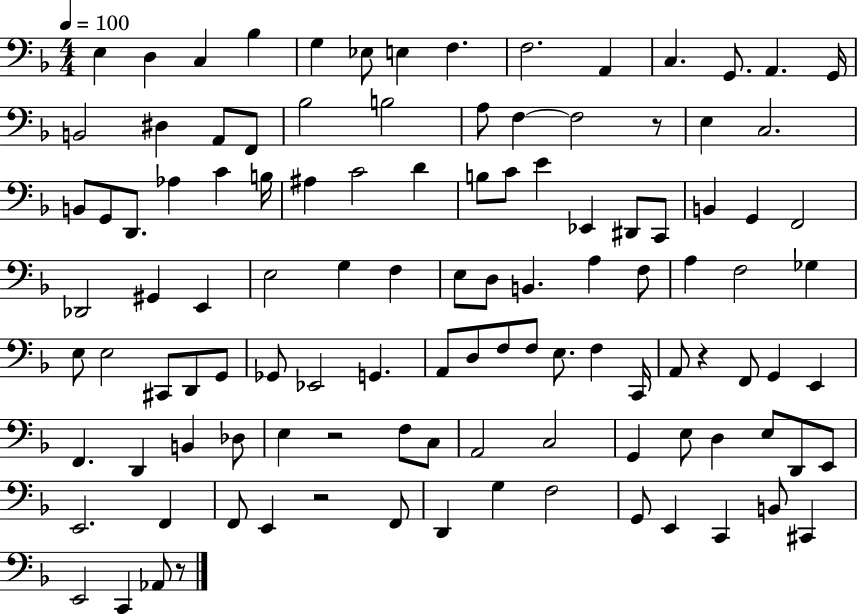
X:1
T:
M:4/4
L:1/8
Q:1/4=100
K:F clef=bass
E,2 D,2 C,2 B,2 | G,2 _E, =E,2 F,3 | F,6 A,,2 | C,3 G,,3/2 A,,3 G,,/2 |
=B,,4 ^D,2 A,, F,, | B,4 =B,4 | A, F,2- F,4 z | E,2 C,6 |
=B,, G,, D,,3/2 _A,2 C2 =B,/2 | ^A,2 C4 D2 | =B, C E2 _E,,2 ^D,, C,, | =B,,2 G,,2 F,,4 |
_D,,4 ^G,,2 E,,2 | E,4 G,2 F,2 | E, D, =B,,3 A,2 F, | A,2 F,4 _G,2 |
E, E,4 ^C,, D,, G,, | _G,, _E,,4 =G,,3 | A,, D, F, F, E,3/2 F,2 C,,/2 | A,, z2 F,, G,,2 E,,2 |
F,,3 D,,2 =B,,2 _D, | E,2 z4 F, C, | A,,4 C,4 | G,,2 E, D,2 E, D,, E,, |
E,,6 F,,2 | F,, E,,2 z4 F,, | D,,2 G,2 F,4 | G,, E,,2 C,,2 =B,, ^C,,2 |
E,,4 C,,2 _A,, z |]